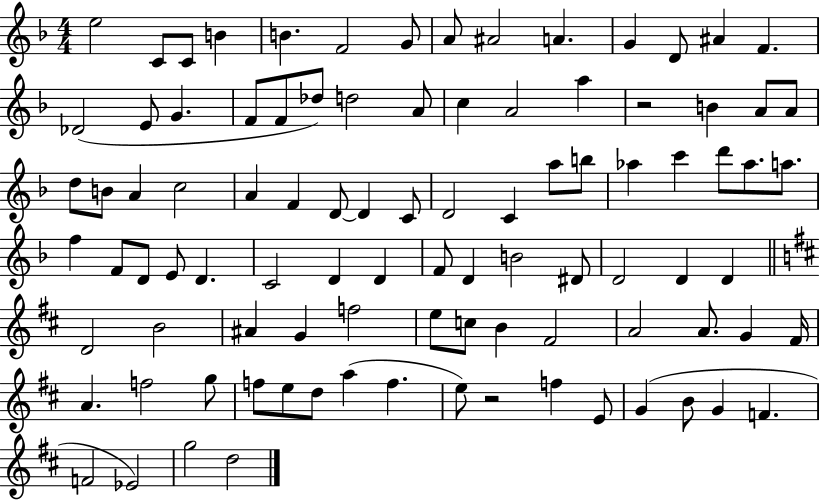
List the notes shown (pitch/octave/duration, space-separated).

E5/h C4/e C4/e B4/q B4/q. F4/h G4/e A4/e A#4/h A4/q. G4/q D4/e A#4/q F4/q. Db4/h E4/e G4/q. F4/e F4/e Db5/e D5/h A4/e C5/q A4/h A5/q R/h B4/q A4/e A4/e D5/e B4/e A4/q C5/h A4/q F4/q D4/e D4/q C4/e D4/h C4/q A5/e B5/e Ab5/q C6/q D6/e Ab5/e. A5/e. F5/q F4/e D4/e E4/e D4/q. C4/h D4/q D4/q F4/e D4/q B4/h D#4/e D4/h D4/q D4/q D4/h B4/h A#4/q G4/q F5/h E5/e C5/e B4/q F#4/h A4/h A4/e. G4/q F#4/s A4/q. F5/h G5/e F5/e E5/e D5/e A5/q F5/q. E5/e R/h F5/q E4/e G4/q B4/e G4/q F4/q. F4/h Eb4/h G5/h D5/h